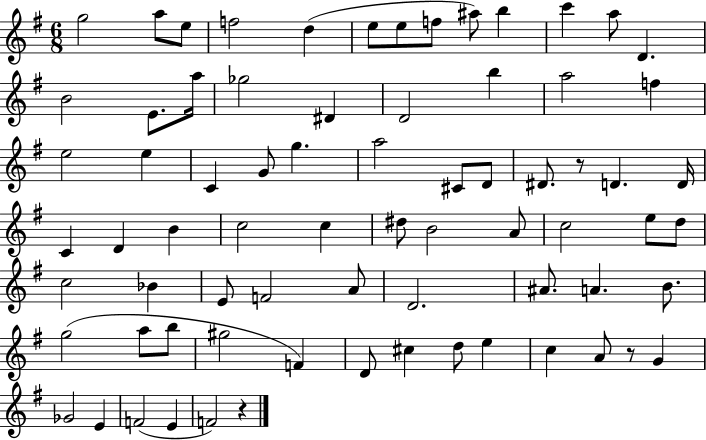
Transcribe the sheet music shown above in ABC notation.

X:1
T:
M:6/8
L:1/8
K:G
g4 a e | =f4 (d2 | e e =f ^a) b2 | c'2 a D3 |
B4 E3/2 a/2 | _g4 ^D2 | D4 b2 | a4 =f2 |
e4 e2 | C2 G g3 | a4 ^C D | ^D3/2 z =D3 =D/2 |
C2 D2 B2 | c4 c2 | ^d B4 A | c4 e d |
c4 _B2 | E =F4 A | D6 | ^A3/2 =A3 B3/2 |
(g4 a b | ^g4 =F2) | D ^c2 d e2 | c2 A z G2 |
_G4 E2 | (=F4 E2 | =F4) z2 |]